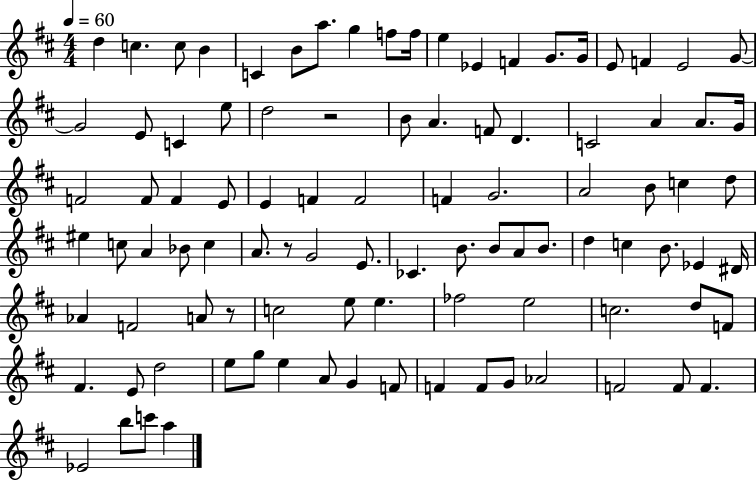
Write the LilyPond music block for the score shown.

{
  \clef treble
  \numericTimeSignature
  \time 4/4
  \key d \major
  \tempo 4 = 60
  d''4 c''4. c''8 b'4 | c'4 b'8 a''8. g''4 f''8 f''16 | e''4 ees'4 f'4 g'8. g'16 | e'8 f'4 e'2 g'8~ | \break g'2 e'8 c'4 e''8 | d''2 r2 | b'8 a'4. f'8 d'4. | c'2 a'4 a'8. g'16 | \break f'2 f'8 f'4 e'8 | e'4 f'4 f'2 | f'4 g'2. | a'2 b'8 c''4 d''8 | \break eis''4 c''8 a'4 bes'8 c''4 | a'8. r8 g'2 e'8. | ces'4. b'8. b'8 a'8 b'8. | d''4 c''4 b'8. ees'4 dis'16 | \break aes'4 f'2 a'8 r8 | c''2 e''8 e''4. | fes''2 e''2 | c''2. d''8 f'8 | \break fis'4. e'8 d''2 | e''8 g''8 e''4 a'8 g'4 f'8 | f'4 f'8 g'8 aes'2 | f'2 f'8 f'4. | \break ees'2 b''8 c'''8 a''4 | \bar "|."
}